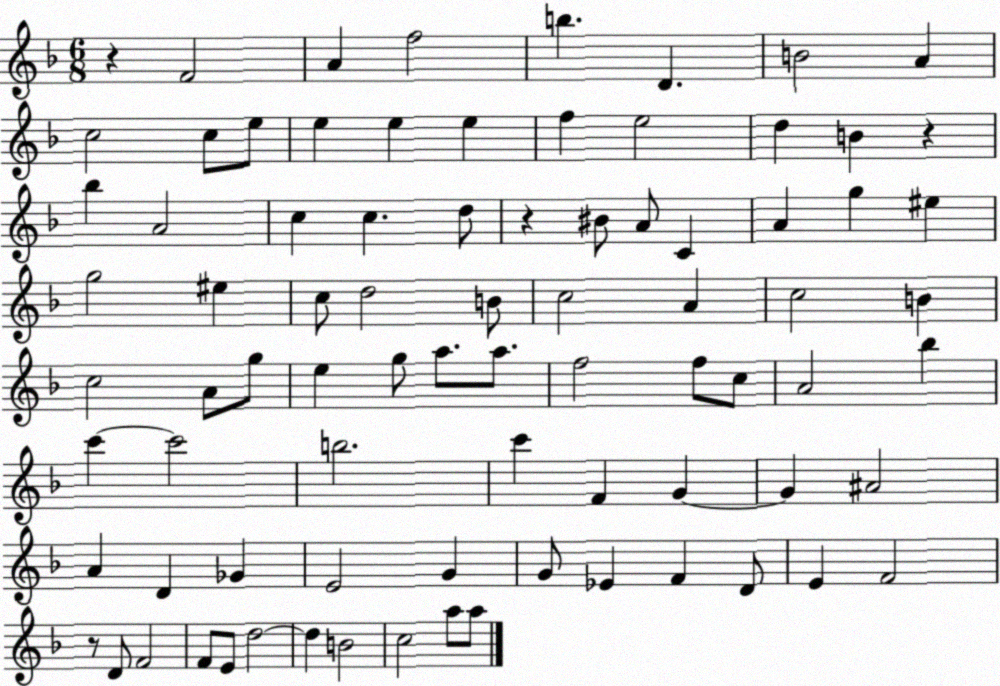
X:1
T:
M:6/8
L:1/8
K:F
z2 F4 | A2 f4 | =b3 D3 | =B4 A2 |
c4 c e | e2 e2 e2 | f2 e4 | d2 =B2 z2 |
b2 A4 | c2 c3 d | z2 ^B A C2 | A2 g2 ^e2 |
g4 ^e2 | c d4 =B | c4 A2 | c4 =B2 |
c4 A g | e2 g a3/2 a3/2 | f4 f c | A4 b2 |
c'2- c'4 | =b6 | c'2 F2 G2- | G2 ^A4 |
A2 D2 _G2 | E4 G2 | G _E2 F2 D | E2 F4 |
z D F4 | F E d4- | d2 =B4 | c4 a a |]